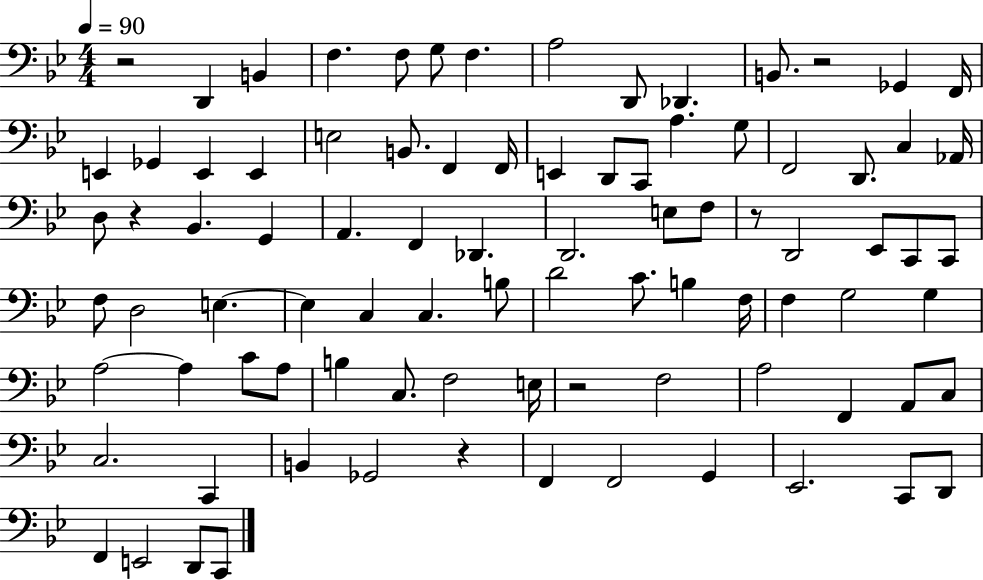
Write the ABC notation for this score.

X:1
T:
M:4/4
L:1/8
Q:1/4=90
K:Bb clef=bass
z4 D,,2 =B,,2 | F,3 F, G, F,3 | A,4 D,, _D,,3 | =B,,3/2 z4 _G,,2 F,,/2 |
=E,,2 _G,,2 =E,,2 =E,,2 | =E,4 =B,,3/2 F,,2 F,,/2 | =E,,2 D,, C,, A,3 G, | F,,4 D,,3/2 C,2 _A,,/2 |
D, z2 B,,3 G,,2 | A,,3 F,,2 _D,,3 | D,,6 =E, F, | z D,,4 E,, C,, C,, |
F, D,4 =E,3- | =E,2 C,2 C,3 =B, | D4 C3/2 =B,2 F,/2 | F,2 G,4 G,2 |
A,4- A,2 C A, | =B,2 C,3/2 F,4 =E,/2 | z4 F,4 | A,4 F,,2 A,, C, |
C,6 C,,2 | =B,,2 _G,,4 z2 | F,,2 F,,4 G,,2 | E,,6 C,, D,, |
F,,2 =E,,4 D,, C,, |]